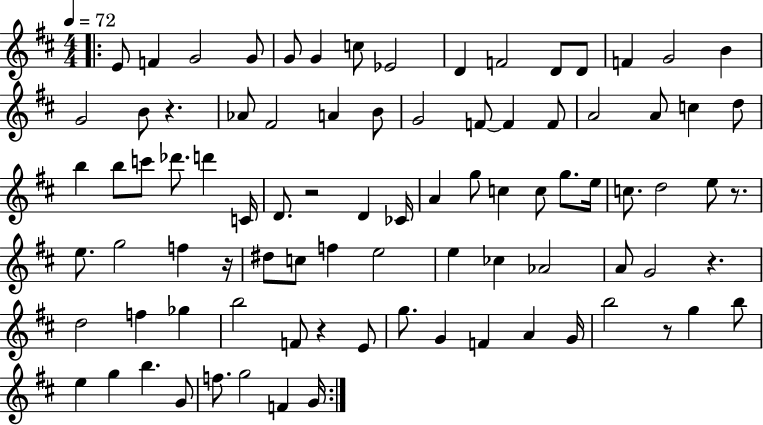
E4/e F4/q G4/h G4/e G4/e G4/q C5/e Eb4/h D4/q F4/h D4/e D4/e F4/q G4/h B4/q G4/h B4/e R/q. Ab4/e F#4/h A4/q B4/e G4/h F4/e F4/q F4/e A4/h A4/e C5/q D5/e B5/q B5/e C6/e Db6/e. D6/q C4/s D4/e. R/h D4/q Cb4/s A4/q G5/e C5/q C5/e G5/e. E5/s C5/e. D5/h E5/e R/e. E5/e. G5/h F5/q R/s D#5/e C5/e F5/q E5/h E5/q Cb5/q Ab4/h A4/e G4/h R/q. D5/h F5/q Gb5/q B5/h F4/e R/q E4/e G5/e. G4/q F4/q A4/q G4/s B5/h R/e G5/q B5/e E5/q G5/q B5/q. G4/e F5/e. G5/h F4/q G4/s